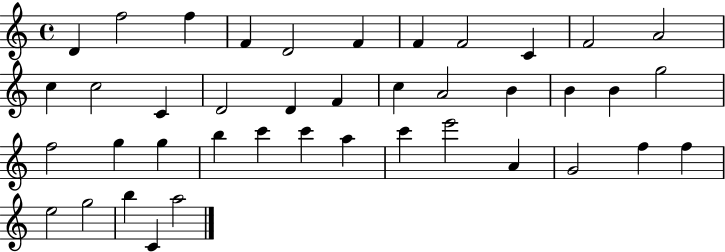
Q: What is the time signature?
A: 4/4